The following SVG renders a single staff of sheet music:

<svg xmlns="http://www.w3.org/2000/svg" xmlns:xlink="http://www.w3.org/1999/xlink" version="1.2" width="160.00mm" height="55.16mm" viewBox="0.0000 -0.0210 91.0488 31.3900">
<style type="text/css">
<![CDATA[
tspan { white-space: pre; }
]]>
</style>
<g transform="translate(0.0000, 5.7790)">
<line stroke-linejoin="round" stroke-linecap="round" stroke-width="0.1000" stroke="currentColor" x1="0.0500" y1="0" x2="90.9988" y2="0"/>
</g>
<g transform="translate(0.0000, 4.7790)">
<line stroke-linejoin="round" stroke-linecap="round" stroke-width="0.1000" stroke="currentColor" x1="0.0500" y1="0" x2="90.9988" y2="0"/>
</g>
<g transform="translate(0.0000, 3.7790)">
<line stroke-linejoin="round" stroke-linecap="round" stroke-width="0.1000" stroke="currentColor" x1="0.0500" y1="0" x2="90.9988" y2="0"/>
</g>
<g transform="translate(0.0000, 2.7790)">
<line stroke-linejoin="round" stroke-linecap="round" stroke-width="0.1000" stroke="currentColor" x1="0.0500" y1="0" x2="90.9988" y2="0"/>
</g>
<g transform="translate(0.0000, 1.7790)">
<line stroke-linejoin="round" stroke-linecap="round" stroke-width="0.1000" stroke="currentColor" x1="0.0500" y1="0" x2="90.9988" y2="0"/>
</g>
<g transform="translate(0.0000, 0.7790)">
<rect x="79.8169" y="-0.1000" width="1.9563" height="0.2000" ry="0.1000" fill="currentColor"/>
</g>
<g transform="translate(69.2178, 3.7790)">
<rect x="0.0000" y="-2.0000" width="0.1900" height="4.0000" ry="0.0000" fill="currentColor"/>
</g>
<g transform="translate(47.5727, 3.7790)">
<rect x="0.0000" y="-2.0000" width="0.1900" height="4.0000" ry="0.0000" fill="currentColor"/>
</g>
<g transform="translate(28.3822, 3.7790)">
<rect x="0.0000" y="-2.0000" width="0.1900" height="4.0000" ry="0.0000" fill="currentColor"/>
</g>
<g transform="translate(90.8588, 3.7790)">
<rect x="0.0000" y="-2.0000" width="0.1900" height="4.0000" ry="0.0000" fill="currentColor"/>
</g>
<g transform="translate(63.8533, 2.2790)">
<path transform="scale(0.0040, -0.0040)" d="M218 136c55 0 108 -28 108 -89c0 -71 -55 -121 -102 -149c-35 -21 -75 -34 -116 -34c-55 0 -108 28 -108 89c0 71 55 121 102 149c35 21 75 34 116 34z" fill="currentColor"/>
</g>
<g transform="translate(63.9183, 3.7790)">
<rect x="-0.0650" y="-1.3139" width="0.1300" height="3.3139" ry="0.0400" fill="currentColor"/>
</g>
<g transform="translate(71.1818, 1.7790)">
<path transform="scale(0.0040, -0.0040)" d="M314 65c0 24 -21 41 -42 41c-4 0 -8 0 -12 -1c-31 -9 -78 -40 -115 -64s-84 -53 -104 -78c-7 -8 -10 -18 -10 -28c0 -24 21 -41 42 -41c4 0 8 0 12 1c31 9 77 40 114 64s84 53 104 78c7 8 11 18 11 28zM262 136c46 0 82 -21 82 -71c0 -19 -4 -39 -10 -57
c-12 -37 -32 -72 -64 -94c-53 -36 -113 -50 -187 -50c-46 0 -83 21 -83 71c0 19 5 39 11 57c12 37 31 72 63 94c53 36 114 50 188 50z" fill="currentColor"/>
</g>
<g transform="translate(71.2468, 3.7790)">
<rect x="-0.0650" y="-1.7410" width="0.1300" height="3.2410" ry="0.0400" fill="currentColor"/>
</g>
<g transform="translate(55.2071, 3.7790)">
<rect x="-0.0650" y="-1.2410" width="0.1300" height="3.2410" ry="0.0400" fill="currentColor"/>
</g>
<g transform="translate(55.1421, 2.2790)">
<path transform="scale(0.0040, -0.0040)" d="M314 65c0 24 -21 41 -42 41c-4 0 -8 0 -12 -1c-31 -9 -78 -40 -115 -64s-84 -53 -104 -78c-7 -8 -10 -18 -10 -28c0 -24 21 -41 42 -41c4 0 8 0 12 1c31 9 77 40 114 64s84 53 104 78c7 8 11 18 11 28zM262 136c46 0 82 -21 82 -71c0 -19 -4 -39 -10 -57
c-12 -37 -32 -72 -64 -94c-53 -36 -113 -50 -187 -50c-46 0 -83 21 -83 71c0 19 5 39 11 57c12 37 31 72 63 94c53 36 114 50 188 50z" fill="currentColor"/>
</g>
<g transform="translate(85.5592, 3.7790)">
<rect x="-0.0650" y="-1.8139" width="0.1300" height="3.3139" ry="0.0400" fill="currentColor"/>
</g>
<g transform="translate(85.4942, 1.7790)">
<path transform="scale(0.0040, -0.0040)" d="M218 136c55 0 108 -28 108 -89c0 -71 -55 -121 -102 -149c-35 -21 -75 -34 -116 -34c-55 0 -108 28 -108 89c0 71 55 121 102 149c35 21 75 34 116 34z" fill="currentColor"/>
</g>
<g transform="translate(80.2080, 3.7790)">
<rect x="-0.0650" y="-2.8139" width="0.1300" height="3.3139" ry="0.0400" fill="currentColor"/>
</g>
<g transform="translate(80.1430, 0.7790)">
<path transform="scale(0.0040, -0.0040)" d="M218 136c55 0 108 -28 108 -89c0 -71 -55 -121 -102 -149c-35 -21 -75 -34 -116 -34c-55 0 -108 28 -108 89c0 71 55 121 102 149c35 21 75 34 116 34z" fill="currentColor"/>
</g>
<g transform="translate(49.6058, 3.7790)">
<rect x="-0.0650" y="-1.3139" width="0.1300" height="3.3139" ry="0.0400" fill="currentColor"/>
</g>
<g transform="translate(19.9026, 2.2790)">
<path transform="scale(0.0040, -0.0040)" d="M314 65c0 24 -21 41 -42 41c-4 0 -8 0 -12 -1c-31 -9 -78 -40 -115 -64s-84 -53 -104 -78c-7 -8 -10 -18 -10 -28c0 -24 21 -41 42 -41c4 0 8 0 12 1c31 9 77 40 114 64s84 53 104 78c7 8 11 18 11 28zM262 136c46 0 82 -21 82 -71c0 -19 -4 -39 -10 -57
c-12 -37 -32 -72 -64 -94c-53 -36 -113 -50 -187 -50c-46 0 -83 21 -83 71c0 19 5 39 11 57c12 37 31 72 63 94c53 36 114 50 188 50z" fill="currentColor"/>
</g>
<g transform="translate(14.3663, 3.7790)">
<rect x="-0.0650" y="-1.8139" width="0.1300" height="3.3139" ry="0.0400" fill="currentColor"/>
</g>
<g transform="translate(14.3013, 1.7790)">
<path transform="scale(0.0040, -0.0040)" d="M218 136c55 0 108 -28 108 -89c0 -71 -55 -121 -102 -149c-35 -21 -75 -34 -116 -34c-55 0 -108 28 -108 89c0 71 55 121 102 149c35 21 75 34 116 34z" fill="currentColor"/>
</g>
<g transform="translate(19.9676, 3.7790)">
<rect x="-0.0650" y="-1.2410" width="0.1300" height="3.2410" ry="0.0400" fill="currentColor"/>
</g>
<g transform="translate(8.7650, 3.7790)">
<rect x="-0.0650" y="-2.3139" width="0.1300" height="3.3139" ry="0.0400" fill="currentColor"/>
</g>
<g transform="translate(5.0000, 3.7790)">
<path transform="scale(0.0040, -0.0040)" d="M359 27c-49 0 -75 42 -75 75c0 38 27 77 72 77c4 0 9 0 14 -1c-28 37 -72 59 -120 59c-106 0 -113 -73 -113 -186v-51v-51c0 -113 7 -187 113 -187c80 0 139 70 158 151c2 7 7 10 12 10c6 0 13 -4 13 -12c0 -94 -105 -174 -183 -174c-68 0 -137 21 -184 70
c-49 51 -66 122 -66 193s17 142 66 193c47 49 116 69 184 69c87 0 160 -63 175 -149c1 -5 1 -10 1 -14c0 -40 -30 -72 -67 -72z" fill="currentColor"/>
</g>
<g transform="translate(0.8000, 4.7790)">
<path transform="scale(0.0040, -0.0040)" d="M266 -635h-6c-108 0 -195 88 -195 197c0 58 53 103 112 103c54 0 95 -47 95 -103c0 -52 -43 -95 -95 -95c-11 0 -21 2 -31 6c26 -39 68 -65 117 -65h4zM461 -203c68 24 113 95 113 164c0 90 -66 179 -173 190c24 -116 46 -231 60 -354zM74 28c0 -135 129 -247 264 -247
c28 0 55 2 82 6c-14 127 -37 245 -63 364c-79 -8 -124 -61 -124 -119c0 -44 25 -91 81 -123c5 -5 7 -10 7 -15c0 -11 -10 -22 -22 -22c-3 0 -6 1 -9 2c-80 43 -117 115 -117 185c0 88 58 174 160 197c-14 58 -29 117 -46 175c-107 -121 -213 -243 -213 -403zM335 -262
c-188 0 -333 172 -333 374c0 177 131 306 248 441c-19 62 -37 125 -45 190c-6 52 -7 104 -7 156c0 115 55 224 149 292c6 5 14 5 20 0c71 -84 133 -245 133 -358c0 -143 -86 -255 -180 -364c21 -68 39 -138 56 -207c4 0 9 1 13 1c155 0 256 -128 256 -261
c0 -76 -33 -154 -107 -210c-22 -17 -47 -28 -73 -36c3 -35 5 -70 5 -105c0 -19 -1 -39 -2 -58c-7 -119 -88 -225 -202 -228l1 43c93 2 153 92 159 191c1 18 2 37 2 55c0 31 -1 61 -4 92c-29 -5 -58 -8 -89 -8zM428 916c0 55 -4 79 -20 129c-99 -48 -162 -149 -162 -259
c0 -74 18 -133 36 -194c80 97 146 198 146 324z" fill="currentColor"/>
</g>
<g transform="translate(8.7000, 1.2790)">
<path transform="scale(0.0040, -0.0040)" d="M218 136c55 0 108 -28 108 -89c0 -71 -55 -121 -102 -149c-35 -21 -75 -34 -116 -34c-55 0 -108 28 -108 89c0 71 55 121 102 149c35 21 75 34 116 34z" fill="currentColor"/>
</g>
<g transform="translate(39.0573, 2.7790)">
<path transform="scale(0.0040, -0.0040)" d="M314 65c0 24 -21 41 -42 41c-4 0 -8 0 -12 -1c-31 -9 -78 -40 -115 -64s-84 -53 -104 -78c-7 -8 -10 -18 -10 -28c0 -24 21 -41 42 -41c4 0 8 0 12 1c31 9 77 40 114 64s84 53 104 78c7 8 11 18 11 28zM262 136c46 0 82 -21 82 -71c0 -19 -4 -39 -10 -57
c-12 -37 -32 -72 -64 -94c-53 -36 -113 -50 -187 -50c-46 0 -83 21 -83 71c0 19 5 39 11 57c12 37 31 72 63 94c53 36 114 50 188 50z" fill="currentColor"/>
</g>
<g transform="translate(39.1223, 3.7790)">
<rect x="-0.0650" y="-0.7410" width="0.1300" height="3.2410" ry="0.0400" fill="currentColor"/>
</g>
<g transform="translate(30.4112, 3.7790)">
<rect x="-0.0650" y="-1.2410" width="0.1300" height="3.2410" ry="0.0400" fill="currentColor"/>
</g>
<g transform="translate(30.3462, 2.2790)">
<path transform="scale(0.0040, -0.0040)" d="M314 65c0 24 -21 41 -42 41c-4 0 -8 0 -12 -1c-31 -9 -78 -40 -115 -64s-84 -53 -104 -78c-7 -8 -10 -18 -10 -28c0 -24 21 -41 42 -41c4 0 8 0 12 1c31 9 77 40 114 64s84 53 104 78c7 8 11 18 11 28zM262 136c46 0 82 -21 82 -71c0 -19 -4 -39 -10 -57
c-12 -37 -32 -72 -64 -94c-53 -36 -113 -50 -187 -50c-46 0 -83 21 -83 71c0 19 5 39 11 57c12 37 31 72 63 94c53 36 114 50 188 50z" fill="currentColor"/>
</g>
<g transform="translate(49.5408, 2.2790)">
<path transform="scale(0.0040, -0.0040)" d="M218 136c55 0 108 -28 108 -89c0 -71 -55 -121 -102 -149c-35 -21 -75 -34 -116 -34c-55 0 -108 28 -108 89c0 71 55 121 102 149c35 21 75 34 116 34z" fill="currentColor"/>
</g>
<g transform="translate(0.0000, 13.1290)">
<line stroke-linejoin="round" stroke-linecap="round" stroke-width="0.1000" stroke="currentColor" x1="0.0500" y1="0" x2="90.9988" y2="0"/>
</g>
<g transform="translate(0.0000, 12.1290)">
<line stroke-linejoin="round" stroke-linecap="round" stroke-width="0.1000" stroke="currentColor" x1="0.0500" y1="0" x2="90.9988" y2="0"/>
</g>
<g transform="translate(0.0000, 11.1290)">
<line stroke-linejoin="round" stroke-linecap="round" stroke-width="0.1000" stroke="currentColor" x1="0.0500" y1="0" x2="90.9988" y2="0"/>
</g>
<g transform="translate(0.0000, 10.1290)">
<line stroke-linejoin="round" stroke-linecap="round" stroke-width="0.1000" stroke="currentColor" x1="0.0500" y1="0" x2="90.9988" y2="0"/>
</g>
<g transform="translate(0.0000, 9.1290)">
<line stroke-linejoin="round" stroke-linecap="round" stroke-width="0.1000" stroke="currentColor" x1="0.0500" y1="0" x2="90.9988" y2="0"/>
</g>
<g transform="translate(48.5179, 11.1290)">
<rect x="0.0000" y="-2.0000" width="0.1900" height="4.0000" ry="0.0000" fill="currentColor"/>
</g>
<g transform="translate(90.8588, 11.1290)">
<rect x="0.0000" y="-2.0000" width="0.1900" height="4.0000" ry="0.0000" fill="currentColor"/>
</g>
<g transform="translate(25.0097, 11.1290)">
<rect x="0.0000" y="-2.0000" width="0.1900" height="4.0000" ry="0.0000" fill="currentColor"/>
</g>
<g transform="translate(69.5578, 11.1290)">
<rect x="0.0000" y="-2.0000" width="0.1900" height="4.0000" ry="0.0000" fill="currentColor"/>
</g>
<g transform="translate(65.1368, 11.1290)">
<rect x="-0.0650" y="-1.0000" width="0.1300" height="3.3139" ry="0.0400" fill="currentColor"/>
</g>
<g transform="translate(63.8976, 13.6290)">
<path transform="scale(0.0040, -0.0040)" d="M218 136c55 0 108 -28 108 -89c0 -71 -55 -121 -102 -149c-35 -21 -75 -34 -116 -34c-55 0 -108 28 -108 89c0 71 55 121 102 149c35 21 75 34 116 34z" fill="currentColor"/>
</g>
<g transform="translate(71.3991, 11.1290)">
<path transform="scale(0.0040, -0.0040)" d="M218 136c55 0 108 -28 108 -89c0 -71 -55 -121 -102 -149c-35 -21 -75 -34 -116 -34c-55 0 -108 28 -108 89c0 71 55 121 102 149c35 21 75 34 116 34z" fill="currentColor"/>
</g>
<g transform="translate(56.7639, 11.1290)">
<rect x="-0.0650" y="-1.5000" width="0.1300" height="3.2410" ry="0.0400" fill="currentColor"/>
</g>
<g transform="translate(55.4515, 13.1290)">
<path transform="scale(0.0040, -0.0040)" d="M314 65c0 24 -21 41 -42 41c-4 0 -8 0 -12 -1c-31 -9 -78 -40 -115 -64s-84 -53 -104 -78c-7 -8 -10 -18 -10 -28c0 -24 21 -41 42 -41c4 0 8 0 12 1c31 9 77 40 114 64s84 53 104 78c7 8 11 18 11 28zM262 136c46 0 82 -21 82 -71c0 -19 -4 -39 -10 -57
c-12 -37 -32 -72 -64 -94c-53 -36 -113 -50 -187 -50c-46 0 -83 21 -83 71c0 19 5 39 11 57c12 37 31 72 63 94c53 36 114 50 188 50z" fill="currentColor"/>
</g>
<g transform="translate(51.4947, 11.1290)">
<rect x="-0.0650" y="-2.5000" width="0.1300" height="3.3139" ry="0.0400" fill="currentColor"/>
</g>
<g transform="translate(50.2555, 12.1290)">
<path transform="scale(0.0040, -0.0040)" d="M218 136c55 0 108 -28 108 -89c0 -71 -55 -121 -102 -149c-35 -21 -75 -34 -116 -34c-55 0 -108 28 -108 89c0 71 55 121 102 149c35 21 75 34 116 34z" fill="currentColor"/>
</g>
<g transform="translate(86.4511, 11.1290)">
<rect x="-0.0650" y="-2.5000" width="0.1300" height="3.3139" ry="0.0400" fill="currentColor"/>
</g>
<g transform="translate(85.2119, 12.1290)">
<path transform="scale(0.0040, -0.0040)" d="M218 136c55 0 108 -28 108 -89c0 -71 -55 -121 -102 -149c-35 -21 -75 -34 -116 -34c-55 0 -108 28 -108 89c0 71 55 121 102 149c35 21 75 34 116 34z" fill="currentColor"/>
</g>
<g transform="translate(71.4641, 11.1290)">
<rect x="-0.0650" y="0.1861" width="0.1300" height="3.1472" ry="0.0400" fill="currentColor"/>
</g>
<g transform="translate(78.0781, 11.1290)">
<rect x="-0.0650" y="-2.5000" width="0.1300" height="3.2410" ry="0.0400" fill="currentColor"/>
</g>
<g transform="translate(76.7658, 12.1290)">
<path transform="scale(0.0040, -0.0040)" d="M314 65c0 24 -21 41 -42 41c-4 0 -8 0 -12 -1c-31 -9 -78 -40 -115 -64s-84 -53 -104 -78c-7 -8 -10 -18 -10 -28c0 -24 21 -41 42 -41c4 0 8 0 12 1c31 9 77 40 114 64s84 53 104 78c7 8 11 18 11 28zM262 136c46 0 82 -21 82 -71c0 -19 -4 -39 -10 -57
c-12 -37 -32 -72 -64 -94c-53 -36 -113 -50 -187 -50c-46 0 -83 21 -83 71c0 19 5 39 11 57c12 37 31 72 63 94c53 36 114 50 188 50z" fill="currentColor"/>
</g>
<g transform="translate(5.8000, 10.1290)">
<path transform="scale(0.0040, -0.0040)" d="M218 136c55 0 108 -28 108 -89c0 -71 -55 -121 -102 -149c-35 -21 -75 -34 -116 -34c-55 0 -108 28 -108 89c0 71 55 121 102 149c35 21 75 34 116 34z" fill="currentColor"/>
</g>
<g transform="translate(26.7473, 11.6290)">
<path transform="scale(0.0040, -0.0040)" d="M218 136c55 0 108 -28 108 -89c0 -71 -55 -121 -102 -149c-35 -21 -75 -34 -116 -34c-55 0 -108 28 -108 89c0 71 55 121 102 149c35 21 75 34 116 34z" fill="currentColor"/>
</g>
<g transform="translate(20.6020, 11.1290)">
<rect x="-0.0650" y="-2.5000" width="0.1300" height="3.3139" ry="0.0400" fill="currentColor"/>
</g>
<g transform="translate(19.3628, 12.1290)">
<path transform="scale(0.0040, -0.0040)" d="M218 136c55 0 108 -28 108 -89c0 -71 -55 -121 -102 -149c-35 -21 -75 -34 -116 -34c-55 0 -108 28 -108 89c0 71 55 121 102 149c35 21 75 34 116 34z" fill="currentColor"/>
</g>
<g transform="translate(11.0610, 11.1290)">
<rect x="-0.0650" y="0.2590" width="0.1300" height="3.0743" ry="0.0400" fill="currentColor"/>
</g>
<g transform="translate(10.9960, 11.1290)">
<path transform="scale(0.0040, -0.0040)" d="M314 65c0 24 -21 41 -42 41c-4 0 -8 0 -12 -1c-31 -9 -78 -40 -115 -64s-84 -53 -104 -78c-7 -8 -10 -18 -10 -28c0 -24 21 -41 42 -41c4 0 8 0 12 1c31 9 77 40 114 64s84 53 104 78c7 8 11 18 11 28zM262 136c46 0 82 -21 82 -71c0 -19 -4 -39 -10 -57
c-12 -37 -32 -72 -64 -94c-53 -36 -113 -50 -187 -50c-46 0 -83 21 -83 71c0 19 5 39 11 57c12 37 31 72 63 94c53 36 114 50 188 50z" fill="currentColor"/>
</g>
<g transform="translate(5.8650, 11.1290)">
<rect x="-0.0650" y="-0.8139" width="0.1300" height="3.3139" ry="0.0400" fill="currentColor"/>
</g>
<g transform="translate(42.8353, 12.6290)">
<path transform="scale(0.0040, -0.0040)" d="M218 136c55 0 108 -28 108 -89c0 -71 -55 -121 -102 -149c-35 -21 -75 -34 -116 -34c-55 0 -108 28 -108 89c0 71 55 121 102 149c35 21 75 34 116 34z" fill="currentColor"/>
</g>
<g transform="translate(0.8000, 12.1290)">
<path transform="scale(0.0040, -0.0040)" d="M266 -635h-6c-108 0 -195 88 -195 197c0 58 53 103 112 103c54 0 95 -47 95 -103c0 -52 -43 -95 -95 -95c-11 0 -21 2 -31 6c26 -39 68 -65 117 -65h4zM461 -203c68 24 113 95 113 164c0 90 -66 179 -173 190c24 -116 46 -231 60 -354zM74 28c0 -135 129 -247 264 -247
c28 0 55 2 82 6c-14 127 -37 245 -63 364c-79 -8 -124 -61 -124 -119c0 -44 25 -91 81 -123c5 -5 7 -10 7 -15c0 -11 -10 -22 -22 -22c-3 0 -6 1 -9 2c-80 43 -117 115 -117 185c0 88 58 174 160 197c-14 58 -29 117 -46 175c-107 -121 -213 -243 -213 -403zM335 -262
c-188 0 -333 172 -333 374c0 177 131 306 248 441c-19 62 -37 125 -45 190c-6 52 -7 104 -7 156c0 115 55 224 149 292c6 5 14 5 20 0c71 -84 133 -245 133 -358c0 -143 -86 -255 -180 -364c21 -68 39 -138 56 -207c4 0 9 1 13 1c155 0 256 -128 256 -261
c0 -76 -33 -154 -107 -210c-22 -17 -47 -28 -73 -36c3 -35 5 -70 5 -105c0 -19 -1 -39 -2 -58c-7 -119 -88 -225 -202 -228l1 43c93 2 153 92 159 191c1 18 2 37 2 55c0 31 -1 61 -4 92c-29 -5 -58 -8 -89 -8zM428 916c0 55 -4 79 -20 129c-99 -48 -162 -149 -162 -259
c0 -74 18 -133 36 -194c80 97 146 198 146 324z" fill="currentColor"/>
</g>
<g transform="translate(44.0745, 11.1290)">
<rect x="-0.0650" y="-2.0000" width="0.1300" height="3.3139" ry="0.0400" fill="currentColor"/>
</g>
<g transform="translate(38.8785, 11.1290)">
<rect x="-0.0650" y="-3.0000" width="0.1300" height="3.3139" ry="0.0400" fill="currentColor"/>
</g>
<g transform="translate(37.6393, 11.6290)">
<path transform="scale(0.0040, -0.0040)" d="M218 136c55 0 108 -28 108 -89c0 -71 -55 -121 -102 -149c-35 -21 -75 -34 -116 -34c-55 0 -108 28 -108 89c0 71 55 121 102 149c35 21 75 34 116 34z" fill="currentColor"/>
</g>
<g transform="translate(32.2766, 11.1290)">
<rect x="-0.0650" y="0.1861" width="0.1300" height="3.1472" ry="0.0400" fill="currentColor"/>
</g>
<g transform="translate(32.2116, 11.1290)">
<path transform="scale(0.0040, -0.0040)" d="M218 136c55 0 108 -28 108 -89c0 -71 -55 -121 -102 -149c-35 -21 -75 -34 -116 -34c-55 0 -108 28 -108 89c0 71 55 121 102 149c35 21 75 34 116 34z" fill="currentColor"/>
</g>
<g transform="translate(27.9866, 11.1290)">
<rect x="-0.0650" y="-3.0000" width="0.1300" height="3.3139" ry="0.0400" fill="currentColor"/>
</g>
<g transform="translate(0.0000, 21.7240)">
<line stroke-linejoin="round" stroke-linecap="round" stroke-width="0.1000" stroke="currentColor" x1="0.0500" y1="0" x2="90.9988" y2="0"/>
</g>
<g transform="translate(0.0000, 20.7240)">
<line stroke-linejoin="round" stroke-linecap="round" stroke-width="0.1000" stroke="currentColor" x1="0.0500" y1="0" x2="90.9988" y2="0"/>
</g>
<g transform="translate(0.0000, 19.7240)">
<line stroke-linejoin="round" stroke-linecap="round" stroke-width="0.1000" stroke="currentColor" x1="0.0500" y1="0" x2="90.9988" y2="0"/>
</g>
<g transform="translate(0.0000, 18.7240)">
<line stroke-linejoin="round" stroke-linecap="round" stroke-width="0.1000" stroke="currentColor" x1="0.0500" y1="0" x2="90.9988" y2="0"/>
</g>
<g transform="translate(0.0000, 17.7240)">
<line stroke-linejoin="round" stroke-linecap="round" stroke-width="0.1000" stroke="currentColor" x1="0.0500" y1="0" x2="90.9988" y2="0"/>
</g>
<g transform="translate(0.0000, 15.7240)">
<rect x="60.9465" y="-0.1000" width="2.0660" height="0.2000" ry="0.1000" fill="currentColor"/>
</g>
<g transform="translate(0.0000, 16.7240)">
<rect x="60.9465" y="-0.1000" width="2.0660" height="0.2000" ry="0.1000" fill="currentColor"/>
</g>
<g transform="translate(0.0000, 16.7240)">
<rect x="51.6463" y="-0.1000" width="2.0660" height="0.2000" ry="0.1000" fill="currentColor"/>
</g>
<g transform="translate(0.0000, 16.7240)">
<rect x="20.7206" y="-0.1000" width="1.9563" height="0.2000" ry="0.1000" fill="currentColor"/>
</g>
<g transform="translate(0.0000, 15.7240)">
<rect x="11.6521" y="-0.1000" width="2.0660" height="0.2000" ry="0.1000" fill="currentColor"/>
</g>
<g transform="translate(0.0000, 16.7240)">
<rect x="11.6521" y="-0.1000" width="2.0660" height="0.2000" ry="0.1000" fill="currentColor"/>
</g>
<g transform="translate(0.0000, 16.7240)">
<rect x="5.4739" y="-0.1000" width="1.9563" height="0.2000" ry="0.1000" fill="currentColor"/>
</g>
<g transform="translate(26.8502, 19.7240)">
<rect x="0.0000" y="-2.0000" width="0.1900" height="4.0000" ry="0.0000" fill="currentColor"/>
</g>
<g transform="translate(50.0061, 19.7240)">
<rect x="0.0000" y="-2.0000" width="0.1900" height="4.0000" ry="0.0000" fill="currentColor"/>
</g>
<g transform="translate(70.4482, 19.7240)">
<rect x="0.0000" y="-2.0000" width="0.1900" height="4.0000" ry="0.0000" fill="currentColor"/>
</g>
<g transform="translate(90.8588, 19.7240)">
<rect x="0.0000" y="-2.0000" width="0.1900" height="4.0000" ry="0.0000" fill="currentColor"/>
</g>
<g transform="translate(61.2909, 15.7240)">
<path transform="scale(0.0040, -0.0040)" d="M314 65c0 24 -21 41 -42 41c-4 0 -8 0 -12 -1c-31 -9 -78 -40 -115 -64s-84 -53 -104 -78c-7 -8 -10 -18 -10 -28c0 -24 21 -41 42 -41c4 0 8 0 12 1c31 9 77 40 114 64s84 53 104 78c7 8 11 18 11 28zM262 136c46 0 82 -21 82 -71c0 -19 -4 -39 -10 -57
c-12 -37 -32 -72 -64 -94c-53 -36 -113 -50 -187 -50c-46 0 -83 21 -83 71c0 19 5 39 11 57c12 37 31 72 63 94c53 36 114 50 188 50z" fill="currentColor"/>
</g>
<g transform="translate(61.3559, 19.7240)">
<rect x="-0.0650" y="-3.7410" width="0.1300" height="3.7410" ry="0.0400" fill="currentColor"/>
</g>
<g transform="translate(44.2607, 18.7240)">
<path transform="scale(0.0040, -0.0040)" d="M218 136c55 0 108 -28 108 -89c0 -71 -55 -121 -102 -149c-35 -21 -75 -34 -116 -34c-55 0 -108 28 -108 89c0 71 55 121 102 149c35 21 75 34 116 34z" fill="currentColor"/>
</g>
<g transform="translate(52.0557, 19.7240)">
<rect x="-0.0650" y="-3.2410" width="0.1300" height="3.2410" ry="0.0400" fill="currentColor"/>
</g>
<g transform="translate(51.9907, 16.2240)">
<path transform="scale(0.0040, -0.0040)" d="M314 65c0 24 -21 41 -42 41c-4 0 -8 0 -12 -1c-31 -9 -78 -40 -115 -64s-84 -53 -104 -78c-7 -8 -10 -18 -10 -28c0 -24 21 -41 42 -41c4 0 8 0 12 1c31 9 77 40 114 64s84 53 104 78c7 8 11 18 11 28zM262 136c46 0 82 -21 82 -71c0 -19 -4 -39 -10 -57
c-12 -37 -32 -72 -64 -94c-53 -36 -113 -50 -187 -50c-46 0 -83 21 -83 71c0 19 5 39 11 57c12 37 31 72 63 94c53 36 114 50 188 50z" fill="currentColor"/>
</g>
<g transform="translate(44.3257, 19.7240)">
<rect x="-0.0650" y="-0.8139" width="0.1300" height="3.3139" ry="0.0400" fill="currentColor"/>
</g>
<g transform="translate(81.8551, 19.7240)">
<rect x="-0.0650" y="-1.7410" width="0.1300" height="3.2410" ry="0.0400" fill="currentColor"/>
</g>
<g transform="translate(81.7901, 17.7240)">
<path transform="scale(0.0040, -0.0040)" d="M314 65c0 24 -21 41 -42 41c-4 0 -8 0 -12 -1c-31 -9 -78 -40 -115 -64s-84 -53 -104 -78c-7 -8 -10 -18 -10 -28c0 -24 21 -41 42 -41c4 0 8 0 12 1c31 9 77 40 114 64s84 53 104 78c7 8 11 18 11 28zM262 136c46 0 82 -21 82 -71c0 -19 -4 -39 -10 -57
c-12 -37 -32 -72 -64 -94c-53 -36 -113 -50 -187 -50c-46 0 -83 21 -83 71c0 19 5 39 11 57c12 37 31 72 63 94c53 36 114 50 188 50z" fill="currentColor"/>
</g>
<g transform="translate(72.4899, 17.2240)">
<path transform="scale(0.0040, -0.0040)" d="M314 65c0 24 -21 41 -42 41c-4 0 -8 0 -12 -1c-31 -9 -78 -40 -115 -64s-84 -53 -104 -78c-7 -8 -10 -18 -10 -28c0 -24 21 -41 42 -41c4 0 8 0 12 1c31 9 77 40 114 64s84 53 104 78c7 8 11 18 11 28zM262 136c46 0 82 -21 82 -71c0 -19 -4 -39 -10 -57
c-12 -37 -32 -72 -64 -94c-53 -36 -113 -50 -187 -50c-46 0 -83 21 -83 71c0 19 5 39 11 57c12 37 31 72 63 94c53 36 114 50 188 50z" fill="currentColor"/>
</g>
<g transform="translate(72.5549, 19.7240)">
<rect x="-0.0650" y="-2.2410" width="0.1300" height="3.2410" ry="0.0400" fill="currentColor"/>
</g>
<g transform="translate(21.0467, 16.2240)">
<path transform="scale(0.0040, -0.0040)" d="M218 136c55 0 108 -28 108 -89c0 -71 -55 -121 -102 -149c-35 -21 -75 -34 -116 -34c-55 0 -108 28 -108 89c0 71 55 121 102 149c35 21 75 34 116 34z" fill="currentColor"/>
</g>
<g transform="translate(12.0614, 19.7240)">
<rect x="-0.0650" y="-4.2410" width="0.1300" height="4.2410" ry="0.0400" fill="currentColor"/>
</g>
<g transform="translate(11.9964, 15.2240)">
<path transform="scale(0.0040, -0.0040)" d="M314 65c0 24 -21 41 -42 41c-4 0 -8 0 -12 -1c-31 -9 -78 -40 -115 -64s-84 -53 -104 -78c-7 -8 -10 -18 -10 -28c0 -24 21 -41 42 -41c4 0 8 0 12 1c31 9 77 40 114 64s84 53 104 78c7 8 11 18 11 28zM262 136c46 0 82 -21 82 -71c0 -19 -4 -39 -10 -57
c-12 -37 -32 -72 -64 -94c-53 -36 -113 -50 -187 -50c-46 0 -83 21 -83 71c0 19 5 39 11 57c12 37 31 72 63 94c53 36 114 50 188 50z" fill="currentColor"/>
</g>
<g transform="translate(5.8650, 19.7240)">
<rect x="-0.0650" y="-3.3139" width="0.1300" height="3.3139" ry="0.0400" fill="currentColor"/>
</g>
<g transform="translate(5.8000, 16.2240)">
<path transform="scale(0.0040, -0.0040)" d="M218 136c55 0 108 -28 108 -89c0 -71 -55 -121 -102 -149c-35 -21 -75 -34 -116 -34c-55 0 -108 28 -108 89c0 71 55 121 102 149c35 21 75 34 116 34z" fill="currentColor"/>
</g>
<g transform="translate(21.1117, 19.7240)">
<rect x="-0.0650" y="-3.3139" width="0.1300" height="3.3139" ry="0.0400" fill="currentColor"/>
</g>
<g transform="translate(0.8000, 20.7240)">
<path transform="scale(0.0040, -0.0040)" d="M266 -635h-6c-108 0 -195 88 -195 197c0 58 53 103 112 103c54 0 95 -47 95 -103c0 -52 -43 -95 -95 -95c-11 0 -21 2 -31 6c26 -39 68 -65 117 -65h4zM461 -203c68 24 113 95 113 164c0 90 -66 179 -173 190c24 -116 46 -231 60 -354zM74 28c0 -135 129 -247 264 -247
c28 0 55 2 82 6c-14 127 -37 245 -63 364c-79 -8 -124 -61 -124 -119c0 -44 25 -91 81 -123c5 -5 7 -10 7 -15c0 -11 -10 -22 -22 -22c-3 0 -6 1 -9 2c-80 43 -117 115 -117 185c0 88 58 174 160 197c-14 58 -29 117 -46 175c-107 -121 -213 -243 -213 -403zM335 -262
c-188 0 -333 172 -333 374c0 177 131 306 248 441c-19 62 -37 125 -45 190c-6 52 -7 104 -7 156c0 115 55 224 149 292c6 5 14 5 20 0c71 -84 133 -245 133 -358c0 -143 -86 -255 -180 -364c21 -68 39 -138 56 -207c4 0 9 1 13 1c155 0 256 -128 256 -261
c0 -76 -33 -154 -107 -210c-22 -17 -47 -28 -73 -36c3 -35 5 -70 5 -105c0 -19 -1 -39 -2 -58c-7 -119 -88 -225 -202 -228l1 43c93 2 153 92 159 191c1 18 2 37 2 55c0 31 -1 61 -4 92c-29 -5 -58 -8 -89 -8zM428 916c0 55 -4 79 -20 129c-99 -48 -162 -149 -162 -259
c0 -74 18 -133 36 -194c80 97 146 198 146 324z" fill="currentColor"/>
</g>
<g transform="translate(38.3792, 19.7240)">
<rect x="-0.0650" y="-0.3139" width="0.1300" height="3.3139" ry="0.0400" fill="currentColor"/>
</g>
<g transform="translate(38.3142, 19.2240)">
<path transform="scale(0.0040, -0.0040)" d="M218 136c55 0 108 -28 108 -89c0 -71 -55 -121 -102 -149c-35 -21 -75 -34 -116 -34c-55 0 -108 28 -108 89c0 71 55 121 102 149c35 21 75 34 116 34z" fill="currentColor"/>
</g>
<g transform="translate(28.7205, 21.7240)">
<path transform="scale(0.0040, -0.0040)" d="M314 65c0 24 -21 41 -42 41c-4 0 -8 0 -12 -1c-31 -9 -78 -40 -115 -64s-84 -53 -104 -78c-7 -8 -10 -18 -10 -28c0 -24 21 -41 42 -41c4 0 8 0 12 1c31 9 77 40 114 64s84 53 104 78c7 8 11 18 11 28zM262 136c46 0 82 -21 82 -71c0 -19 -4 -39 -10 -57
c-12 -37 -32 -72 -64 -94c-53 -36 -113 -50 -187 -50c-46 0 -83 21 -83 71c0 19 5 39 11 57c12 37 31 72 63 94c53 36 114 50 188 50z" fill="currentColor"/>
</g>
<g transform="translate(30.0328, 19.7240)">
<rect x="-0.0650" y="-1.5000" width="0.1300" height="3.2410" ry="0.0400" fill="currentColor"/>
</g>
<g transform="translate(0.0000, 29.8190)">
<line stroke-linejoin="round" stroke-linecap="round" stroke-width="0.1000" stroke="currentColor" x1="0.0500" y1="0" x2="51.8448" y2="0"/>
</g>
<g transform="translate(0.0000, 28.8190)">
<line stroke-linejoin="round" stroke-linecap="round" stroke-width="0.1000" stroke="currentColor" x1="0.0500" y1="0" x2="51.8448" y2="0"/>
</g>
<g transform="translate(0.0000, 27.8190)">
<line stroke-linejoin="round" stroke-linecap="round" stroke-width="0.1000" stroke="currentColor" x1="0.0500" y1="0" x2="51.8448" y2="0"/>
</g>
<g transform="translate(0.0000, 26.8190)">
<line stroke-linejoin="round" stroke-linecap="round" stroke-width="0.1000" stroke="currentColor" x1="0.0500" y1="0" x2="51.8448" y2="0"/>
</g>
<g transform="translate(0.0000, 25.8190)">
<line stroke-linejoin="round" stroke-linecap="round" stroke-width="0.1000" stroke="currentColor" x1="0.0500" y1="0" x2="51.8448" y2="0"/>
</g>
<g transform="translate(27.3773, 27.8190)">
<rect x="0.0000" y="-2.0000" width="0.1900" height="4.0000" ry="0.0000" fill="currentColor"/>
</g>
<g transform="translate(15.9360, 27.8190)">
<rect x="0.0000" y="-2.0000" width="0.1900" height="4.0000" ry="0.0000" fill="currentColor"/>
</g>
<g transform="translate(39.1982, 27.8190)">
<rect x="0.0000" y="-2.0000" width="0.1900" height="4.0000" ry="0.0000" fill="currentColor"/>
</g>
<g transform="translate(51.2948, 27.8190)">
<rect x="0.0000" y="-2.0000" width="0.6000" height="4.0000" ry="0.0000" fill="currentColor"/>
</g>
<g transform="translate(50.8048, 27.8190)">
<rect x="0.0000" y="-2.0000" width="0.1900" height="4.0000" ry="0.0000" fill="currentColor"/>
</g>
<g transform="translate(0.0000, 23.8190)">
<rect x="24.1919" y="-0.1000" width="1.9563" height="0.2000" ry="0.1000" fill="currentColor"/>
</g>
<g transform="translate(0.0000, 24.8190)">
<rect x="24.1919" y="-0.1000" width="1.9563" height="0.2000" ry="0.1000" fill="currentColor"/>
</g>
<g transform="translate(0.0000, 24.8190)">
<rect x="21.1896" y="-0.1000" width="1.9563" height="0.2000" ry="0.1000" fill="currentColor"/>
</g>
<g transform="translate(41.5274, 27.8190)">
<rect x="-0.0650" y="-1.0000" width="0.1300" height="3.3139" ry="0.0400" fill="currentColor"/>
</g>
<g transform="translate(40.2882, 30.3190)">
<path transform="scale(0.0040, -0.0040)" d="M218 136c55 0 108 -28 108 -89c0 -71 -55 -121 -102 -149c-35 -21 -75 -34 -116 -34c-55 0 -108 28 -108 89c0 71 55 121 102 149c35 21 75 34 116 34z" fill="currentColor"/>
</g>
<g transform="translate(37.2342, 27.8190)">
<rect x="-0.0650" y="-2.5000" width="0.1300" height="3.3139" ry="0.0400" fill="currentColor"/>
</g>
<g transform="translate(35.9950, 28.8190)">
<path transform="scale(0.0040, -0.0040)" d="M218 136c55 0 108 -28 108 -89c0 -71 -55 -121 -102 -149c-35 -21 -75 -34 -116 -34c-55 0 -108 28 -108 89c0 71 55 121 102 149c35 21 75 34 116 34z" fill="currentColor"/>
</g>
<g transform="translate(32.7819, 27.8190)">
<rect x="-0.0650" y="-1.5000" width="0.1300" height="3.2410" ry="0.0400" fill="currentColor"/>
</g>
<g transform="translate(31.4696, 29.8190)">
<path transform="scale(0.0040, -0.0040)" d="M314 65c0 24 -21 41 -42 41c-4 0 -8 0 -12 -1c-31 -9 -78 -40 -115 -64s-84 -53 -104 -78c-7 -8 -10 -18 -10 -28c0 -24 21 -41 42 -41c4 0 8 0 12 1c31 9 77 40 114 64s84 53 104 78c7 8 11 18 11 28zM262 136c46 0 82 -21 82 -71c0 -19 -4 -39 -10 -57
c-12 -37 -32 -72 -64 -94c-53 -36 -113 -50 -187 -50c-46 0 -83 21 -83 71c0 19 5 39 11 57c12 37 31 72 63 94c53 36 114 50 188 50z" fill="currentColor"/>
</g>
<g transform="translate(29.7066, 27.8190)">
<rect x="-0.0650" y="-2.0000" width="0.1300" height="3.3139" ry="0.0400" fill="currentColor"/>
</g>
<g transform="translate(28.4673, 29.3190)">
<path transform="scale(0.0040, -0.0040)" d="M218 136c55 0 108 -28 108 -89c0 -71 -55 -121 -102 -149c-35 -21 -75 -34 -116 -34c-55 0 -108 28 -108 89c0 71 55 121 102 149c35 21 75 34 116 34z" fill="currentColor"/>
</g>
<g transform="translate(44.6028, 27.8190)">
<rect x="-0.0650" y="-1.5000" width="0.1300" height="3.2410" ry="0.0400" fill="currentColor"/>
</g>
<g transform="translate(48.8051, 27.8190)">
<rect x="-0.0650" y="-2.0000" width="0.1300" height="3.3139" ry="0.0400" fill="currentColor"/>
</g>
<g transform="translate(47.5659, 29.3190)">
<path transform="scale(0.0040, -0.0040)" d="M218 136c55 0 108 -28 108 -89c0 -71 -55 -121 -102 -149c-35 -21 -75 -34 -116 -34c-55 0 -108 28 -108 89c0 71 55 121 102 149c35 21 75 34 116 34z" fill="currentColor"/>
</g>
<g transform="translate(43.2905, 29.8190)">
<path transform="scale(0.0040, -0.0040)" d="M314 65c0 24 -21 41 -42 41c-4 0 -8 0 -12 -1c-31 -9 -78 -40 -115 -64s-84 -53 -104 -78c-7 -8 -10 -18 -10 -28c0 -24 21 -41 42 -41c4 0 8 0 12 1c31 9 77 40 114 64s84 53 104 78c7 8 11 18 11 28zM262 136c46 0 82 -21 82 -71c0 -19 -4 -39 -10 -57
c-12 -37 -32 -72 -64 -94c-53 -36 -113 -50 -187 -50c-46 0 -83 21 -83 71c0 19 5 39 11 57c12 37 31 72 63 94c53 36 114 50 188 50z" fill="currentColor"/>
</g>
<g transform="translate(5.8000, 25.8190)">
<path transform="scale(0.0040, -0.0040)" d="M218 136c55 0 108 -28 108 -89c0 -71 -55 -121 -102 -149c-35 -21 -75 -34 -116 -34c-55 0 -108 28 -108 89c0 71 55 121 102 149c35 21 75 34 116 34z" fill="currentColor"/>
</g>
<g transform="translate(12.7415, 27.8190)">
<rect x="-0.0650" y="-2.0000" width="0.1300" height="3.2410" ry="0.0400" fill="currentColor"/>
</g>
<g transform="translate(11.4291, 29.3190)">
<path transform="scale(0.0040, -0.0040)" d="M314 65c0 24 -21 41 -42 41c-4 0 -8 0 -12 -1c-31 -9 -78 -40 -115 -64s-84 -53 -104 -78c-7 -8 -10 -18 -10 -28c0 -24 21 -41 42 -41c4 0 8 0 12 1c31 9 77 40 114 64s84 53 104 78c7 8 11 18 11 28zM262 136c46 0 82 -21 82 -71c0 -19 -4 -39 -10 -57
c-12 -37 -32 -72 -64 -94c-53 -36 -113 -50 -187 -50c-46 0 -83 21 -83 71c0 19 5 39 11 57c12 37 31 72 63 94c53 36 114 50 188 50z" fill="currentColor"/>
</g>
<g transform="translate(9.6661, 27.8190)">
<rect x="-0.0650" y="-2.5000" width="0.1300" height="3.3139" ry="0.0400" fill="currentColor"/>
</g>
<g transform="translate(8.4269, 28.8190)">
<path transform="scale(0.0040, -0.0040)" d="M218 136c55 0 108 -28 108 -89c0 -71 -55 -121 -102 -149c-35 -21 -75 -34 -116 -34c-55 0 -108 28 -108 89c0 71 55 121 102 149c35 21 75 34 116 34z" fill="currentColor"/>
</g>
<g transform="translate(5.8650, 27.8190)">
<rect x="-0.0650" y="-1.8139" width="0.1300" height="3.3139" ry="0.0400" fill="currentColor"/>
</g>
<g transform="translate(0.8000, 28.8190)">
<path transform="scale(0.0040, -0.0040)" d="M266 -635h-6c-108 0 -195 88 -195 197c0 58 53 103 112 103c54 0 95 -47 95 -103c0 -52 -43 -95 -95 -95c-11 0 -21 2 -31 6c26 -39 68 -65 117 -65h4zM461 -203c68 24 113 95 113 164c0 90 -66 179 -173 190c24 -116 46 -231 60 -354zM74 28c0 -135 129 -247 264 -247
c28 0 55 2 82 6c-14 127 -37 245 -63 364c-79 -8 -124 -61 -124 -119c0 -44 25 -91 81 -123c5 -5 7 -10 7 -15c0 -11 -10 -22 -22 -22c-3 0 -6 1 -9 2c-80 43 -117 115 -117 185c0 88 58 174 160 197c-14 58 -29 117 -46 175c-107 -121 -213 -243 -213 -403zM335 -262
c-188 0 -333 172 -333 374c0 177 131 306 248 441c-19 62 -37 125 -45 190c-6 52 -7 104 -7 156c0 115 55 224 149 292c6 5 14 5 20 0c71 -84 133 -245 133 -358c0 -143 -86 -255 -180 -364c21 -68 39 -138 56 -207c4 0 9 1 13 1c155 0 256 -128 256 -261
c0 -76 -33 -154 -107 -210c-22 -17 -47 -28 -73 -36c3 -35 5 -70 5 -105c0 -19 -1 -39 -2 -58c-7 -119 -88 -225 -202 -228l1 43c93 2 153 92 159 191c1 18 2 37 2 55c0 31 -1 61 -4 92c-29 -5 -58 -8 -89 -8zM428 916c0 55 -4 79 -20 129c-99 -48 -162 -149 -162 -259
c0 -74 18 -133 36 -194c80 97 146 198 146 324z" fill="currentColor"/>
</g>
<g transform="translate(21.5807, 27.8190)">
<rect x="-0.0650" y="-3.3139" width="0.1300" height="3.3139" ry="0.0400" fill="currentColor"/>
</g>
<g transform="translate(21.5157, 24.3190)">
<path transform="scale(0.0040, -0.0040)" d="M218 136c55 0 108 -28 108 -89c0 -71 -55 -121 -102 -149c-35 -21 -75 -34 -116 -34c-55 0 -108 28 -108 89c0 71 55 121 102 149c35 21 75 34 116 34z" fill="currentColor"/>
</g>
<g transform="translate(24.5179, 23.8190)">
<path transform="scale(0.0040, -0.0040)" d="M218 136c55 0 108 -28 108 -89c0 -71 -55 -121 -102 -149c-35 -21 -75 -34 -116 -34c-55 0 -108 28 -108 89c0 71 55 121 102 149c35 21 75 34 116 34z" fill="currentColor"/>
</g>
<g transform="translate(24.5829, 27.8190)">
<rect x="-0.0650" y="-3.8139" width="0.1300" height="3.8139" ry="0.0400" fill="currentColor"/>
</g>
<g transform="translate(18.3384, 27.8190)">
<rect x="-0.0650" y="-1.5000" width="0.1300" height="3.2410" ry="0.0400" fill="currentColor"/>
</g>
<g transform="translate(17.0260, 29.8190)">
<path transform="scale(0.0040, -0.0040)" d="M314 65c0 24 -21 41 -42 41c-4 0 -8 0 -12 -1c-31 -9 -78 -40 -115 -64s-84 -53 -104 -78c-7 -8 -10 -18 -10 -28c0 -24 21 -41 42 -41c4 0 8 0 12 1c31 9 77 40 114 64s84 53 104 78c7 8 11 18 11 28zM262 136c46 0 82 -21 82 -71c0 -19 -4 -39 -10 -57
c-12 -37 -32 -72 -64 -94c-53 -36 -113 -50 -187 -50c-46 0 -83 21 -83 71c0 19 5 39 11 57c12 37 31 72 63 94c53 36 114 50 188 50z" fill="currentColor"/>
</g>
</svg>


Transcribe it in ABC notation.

X:1
T:
M:C
L:1/8
K:C
g2 f2 e4 | e4 d4 | e2 e4 e2 | f4 a2 f2 |
d2 B4 G2 | A2 B2 A2 F2 | G2 E4 D2 | B2 G4 G2 |
b2 d'4 b2 | E4 c2 d2 | b4 c'4 | g4 f4 |
f2 G2 F4 | E4 b2 c'2 | F2 E4 G2 | D2 E4 F2 |]